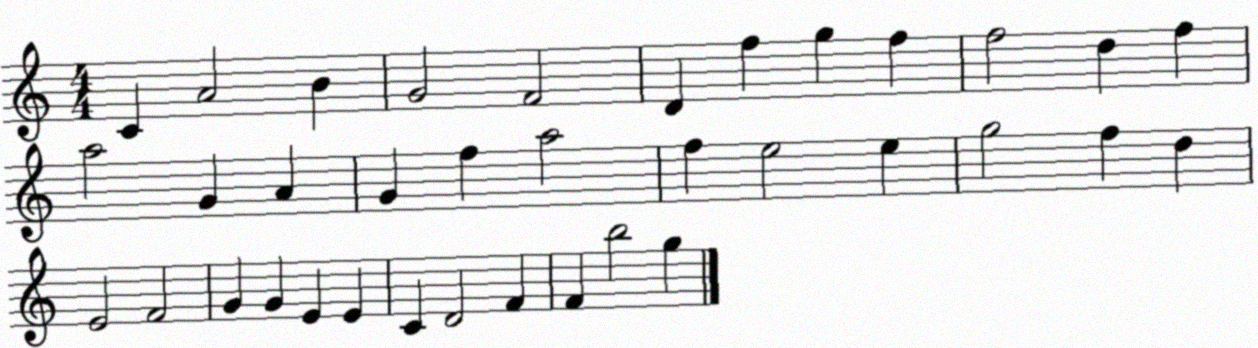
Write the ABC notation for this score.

X:1
T:
M:4/4
L:1/8
K:C
C2 A4 B2 | G4 F4 | D2 f2 g2 f2 | f4 d2 f2 |
a4 G2 A2 | G2 f2 a4 | f2 e4 e2 | g4 f2 d2 |
E4 F4 | G2 G2 E2 E2 | C2 D4 F2 | F2 b4 g2 |]